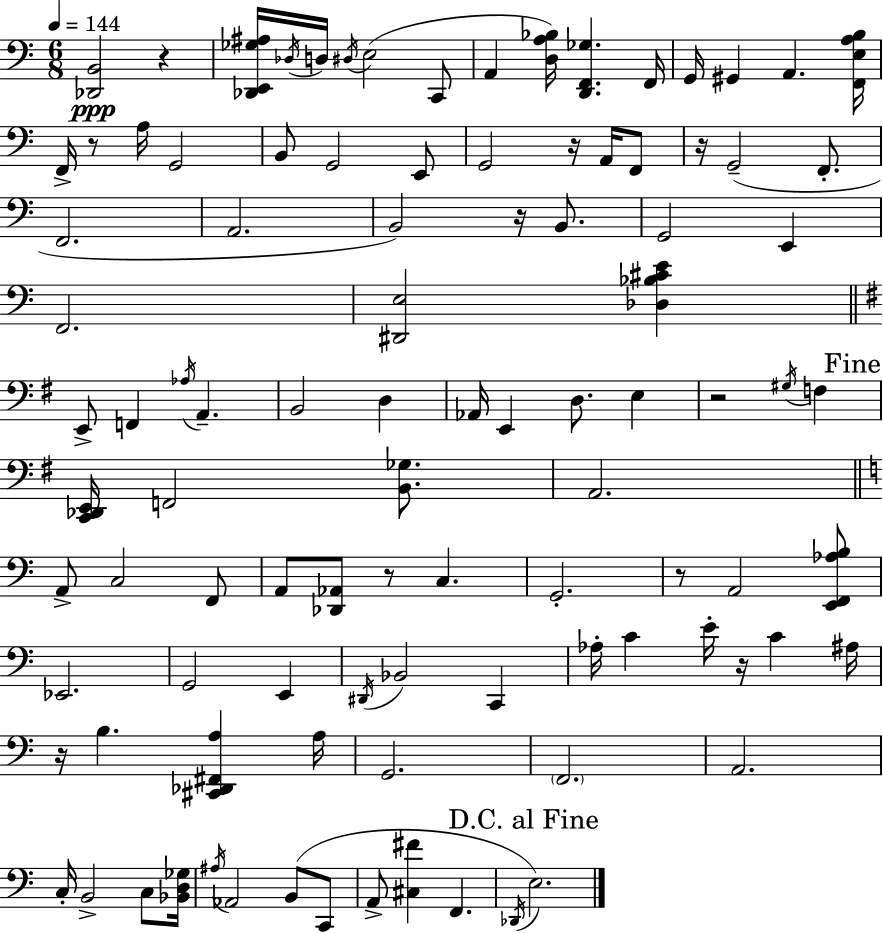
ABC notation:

X:1
T:
M:6/8
L:1/8
Q:1/4=144
K:C clef=bass
!ppp![_D,,B,,]4 z2 | [_D,,E,,_G,^A,]/2 {/_D,/2} =D,/2 {/^D,/2} (E,4 C,, | A,,2 [D,A,_B,]/2) [D,,F,,_G,]3 F,,/2 | G,,/2 ^G,,2 A,,3 [F,,E,A,B,]/2 |
!accent!F,,/2 z A,/2 G,,4 | B,, G,,4 E,, | G,,4 z/2 A,,/2 F,, | z/2 (!tenuto!G,,4 .F,,3/2 |
F,,6 | A,,6 | B,,4) z/2 B,,3/2 | G,,4 E,,2 |
F,,6 | [^D,,E,]4 [_D,_B,^CE]2 ||
K:G clef=bass
!accent!E,, =F,,2 {/_A,/2} !tenuto!=A,,3 | B,,4 D,2 | _A,,/2 E,,2 D,3/2 E,2 | z4 {/^G,/2} =F,2 "^Fine"|
[C,,_D,,E,,]/2 =F,,4 [B,,_G,]3/2 | A,,6 ||
K:C clef=bass
!accent!A,, C,4 F,, | A,, [_D,,_A,,] z C,3 | .G,,6 | z A,,4 [E,,F,,_A,B,] |
_E,,6 | G,,4 E,,2 | {/^D,,/2} _B,,4 C,,2 | ._A,/2 C2 .E/2 z/2 C2 ^A,/2 |
z/2 B,3 [^C,,_D,,^F,,A,]2 A,/2 | G,,6 | F,,6 | A,,6 |
.C,/2 !accent!B,,4 C, [_B,,D,_G,]/2 | {/^A,/2} _A,,4 (B,, C,, | !accent!A,, [^C,^F]2 =F,,3 | {/_D,,/2} E,6) "^D.C. al Fine"|]